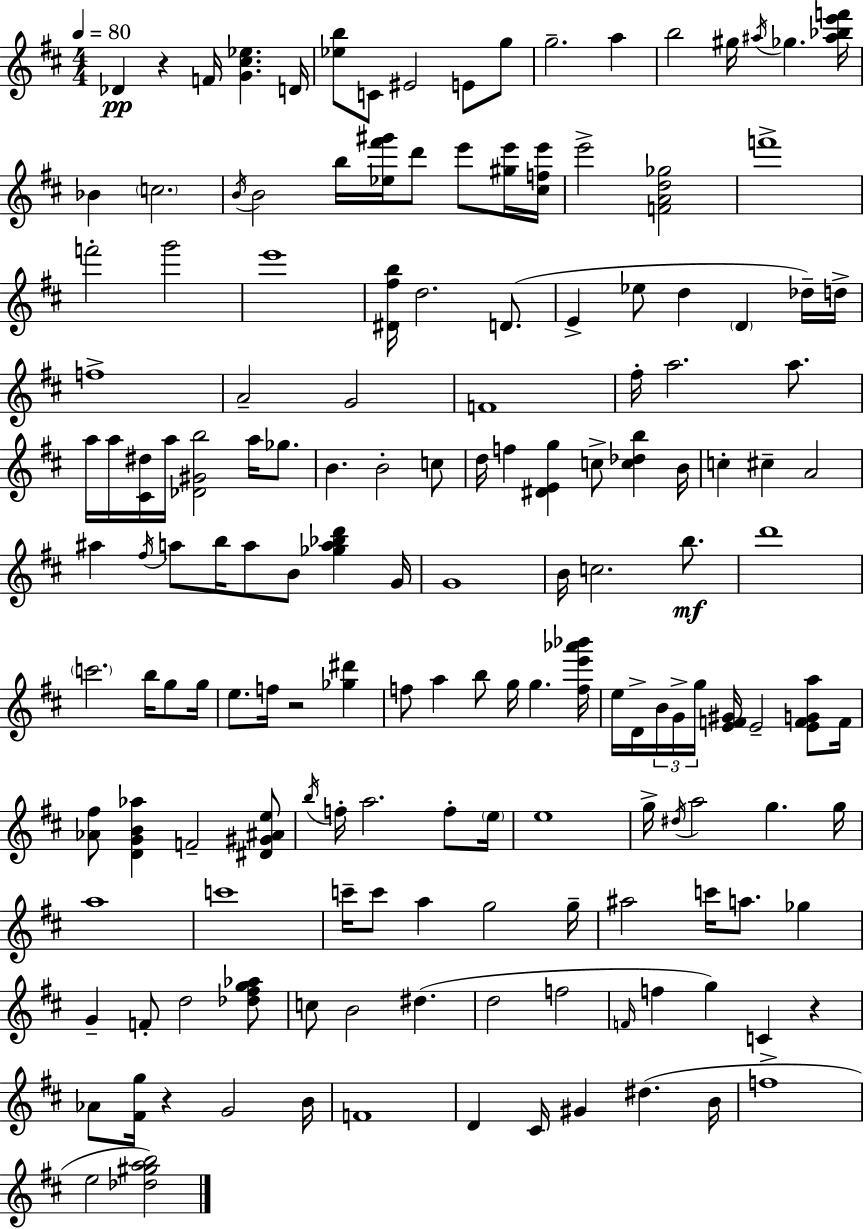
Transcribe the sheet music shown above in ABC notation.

X:1
T:
M:4/4
L:1/8
Q:1/4=80
K:D
!pp!_D2 z2 =F/2 [Gc_e]3 =D/2 | [_eb] =C ^E4 =E g | !tenuto!g6 a2 | b4 ^g/2 {/^a/2} _g3 [^a_be'=f']/2 |
_B2 =c6 | {/B/2} B4 b/2 [_ef'^g']/2 d' =e' [^g=e']/2 [c=f=e']/2 | !accent!e'4 [=FAd_g]4 | !accent!=f'8 |
.=f'4 g'4 | e'8 | [^Dfb]/2 =d6 (=D3/2 | !accent!E2 _e d2 D2 !tenuto!_d/2) !accent!=d/2 |
!accent!=f8 | !tenuto!A4 G4 | =F8 | .f/2 a6 a3/2 |
a/2 a/2 [C^d]/2 a/2 [_D^Gb]4 a/2 _g3/2 | B3 .B4 =c | d/2 =f2 [^DEg]2 !accent!=c [=c_db]2 B/2 | .=c2 !tenuto!^c2 A4 |
^a2 {/f/2} =a b/2 =a B [_g=a_bd']2 =G/2 | G8 | B/2 =c6 !mf!b3/2 | d'8 |
=c'6 b/2 g g/2 | e3/2 =f/2 z4 [_g^d']2 | =f a2 b g/2 g3 [=fe'_a'_b']/2 | e/2 !accent!D/2 (3B/2 !accent!G/2 g/2 [E=F^G]/2 !tenuto!E4 [E=F=Ga] =F/2 |
[_Af] [DGB_a]2 !tenuto!=F4 [^D^G^Ae] | {/b/2} .=f/2 a6 .=f e/2 | e8 | !accent!g/2 {/^d/2} a4 g3 g/2 |
a8 | =c'8 | !tenuto!=c'/2 =c' a2 g4 !tenuto!g/2 | ^a4 =c'/2 =a3/2 _g2 |
!tenuto!G2 .=F d4 [_d^fg_a] | =c B4 (^d3 | d4 =f4 | {=F/2} =f2 g2) =C2 z2 |
_A [Fg]/2 z2 G4 B/2 | =F8 | D2 C/2 ^G2 (^d3 B/2 | !accent!=f8 |
e4 [_d^gab]4) |]